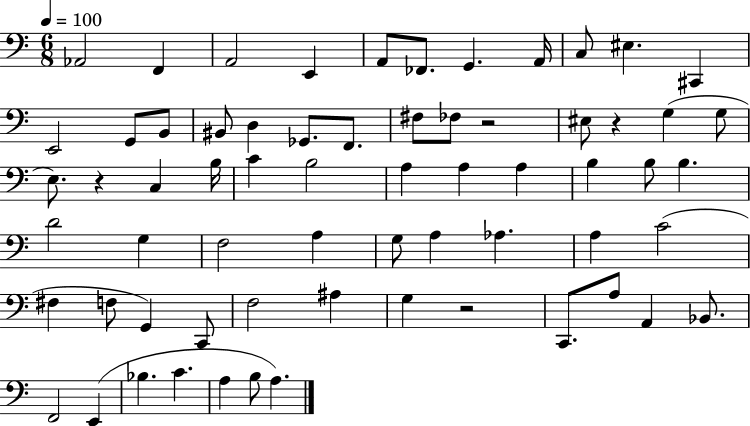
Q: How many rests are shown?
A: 4